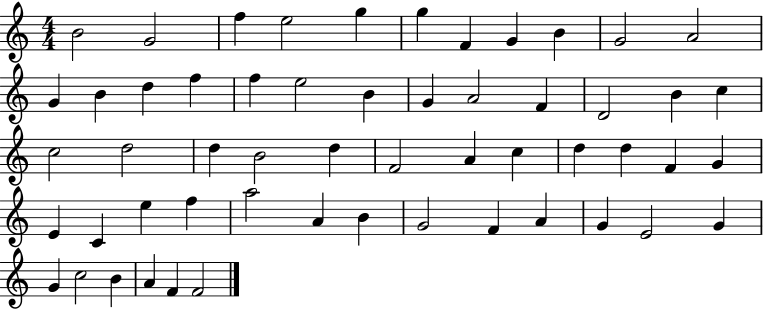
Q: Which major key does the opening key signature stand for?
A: C major